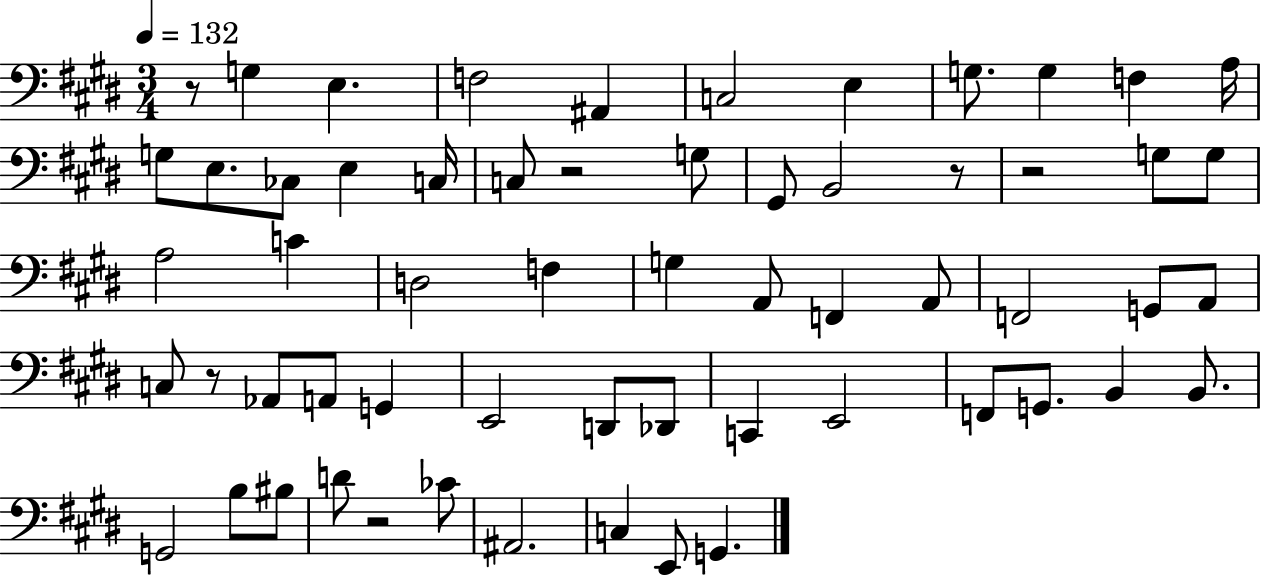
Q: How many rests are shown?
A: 6